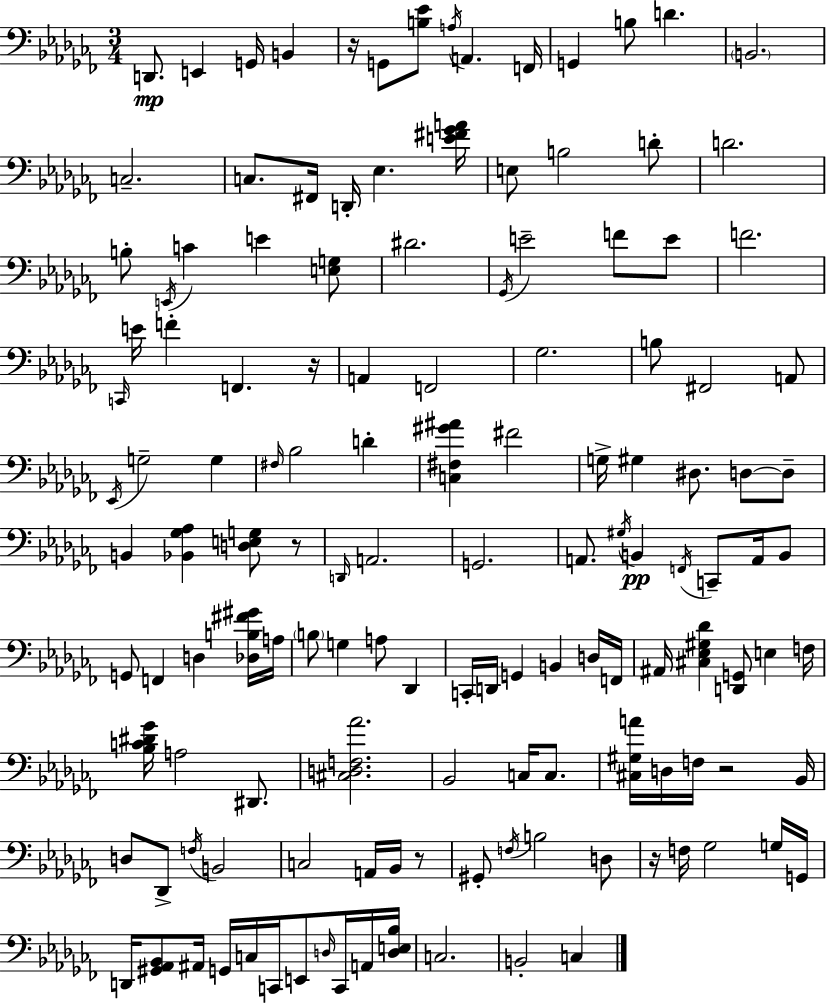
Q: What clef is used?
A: bass